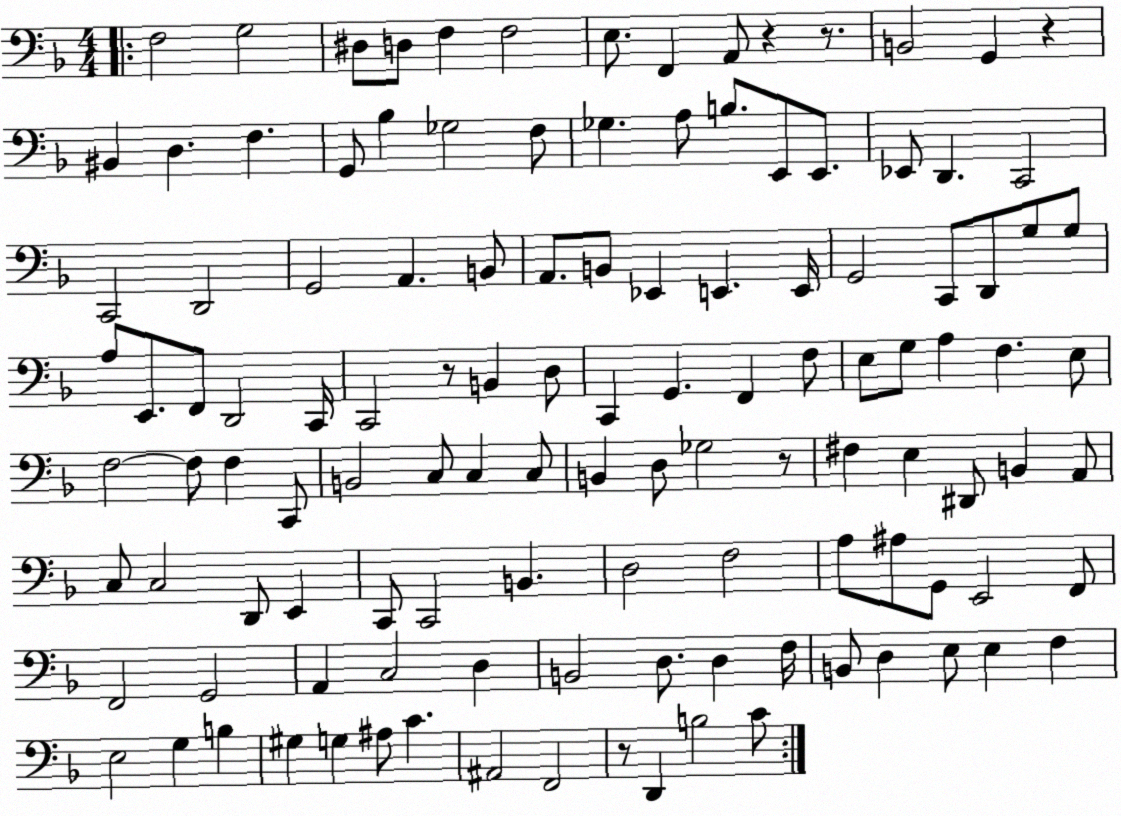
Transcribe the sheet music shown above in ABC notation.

X:1
T:
M:4/4
L:1/8
K:F clef=bass
|: F,4 G,4 | ^D, =D, F,2 F,4 | E,3/2 F,,2 A,, z2 z3/2 | =B,,4 G,,2 z2 |
^B,,2 D,3 F,3 | G,, B,2 _G,4 F, | _G,3 A, =B,3/2 E,, E,,3/2 | _E,, D,,3 C,,4 |
C,,4 D,,4 | G,,4 A,,3 =B,, | A,,3/2 =B,, _E,,2 =E,,3 =E,,/2 | G,,4 C,, D,, G, G, |
A, E,,3/2 F,, D,,4 C,,/2 | C,,4 z =B,,2 D, | C,,2 G,,3 F,,2 F, | E, G, A,2 F,3 E, |
F,4- F, F,2 C,, | =B,,4 C, C,2 C, | =B,,2 D, _G,4 z | ^F,2 E,2 ^D,, =B,,2 A,, |
C, C,4 D,, E,,2 | C,, C,,4 =B,,3 | D,4 F,4 | A, ^A, G,, E,,4 F,, |
F,,4 G,,4 | A,,2 C,4 D,2 | =B,,4 D,3/2 D,2 F,/2 | =B,, D,2 E, E,2 F,2 |
E,4 G,2 =B,2 | ^G,2 =G,2 ^A, C3 | ^A,,4 F,,4 | z D,,2 =B,4 C :|